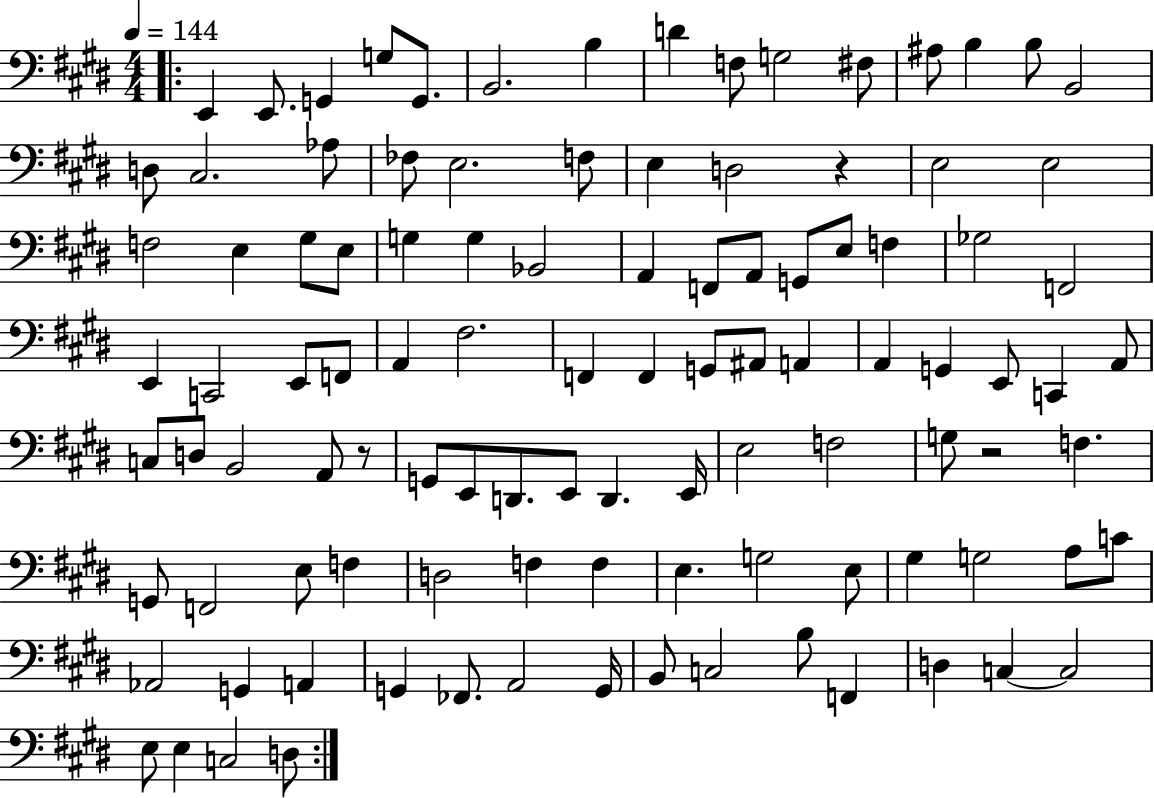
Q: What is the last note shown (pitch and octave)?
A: D3